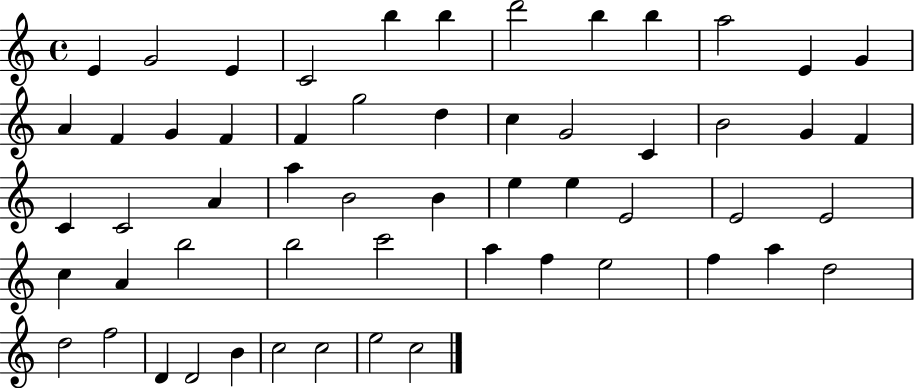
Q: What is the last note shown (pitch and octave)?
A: C5